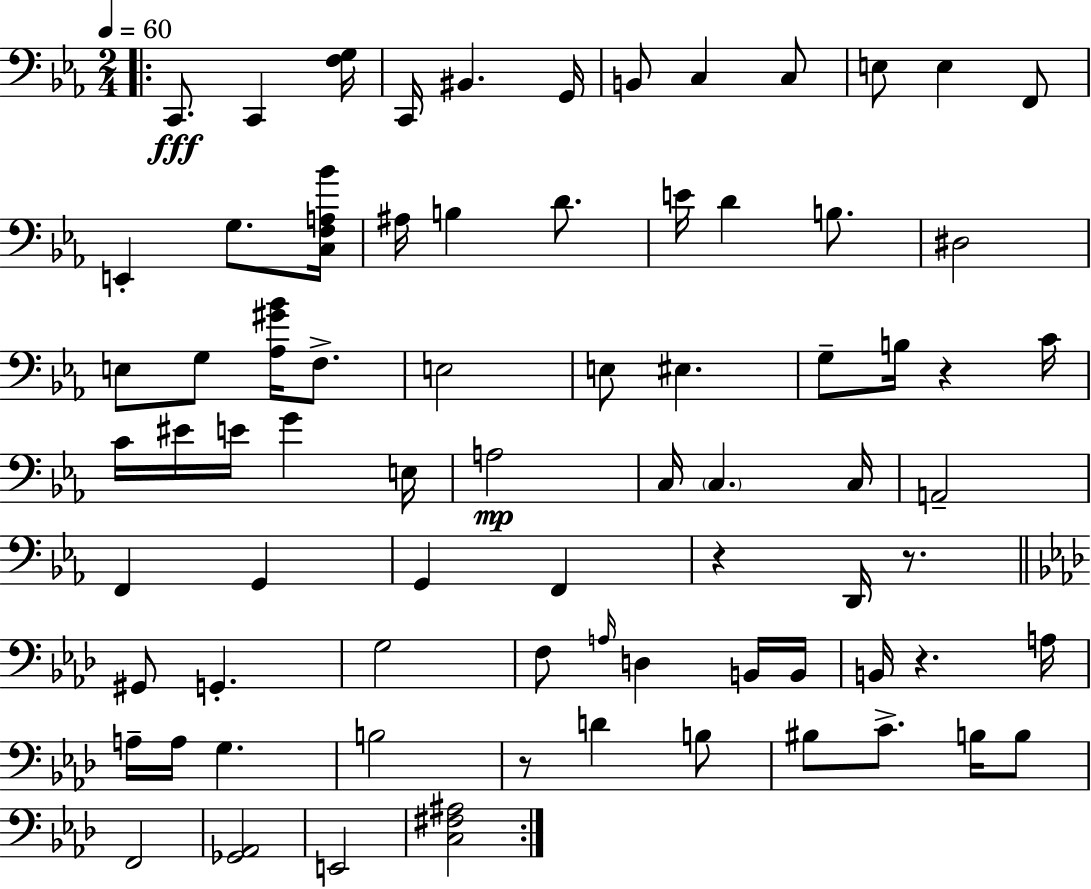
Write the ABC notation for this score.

X:1
T:
M:2/4
L:1/8
Q:1/4=60
K:Eb clef=bass
|: !fff!C,,3/2 C,,2 [F,G,]/2 | C,,/2 ^B,,3 G,,/2 | =B,, C,2 C, | =E, =E,2 F,, |
.=E,,2 G,3/2 [C,F,=A,B]/2 | ^A,/2 =B,2 D3/2 | =E/2 D2 =B,3/2 | ^D,4 |
=E, G, [A,^GB]/2 !accent!F,3/2 | =E,4 | =E, ^E,3 | !tenuto!G, =B,/2 z2 C/2 |
C/2 ^E/2 =E/2 G2 =E,/2 | !mp!=A,4 | C,/2 C,3 C,/2 | !tenuto!=A,,4 |
F,,2 G,,2 | G,,2 F,,2 | z2 D,,/2 z3/2 ||
K:Fm clef=bass
^G,, .=G,,3 | G,4 | F, {=A,/2} =D,2 =B,,/2 =B,,/2 | =B,,/2 z3 =A,/2 |
!tenuto!=A,/2 =A,/2 G,3 | =B,4 | z =D2 =B, | ^B, !accent!C3/2 =B,/2 =B, |
F,,4 | [_G,,A,,]4 | =E,,4 | [C,^F,^A,]4 :|